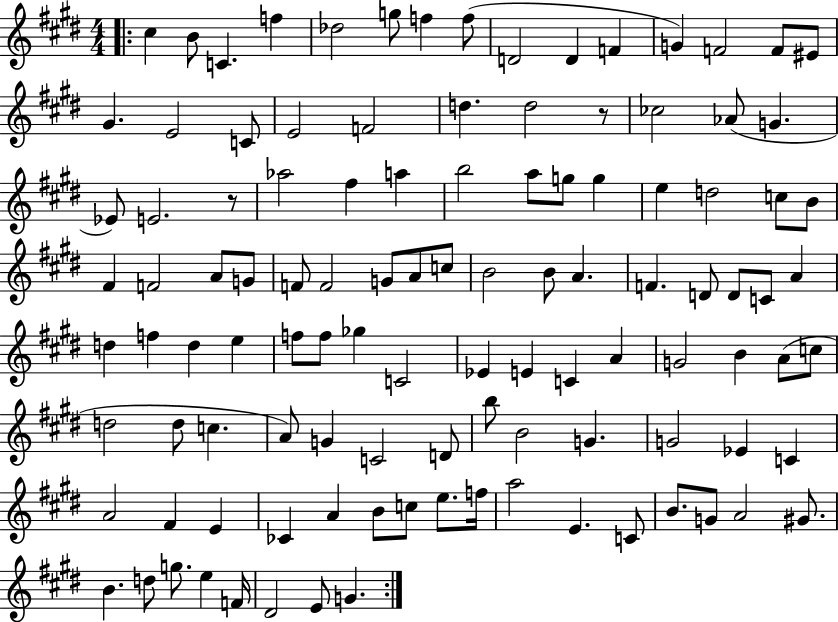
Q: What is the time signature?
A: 4/4